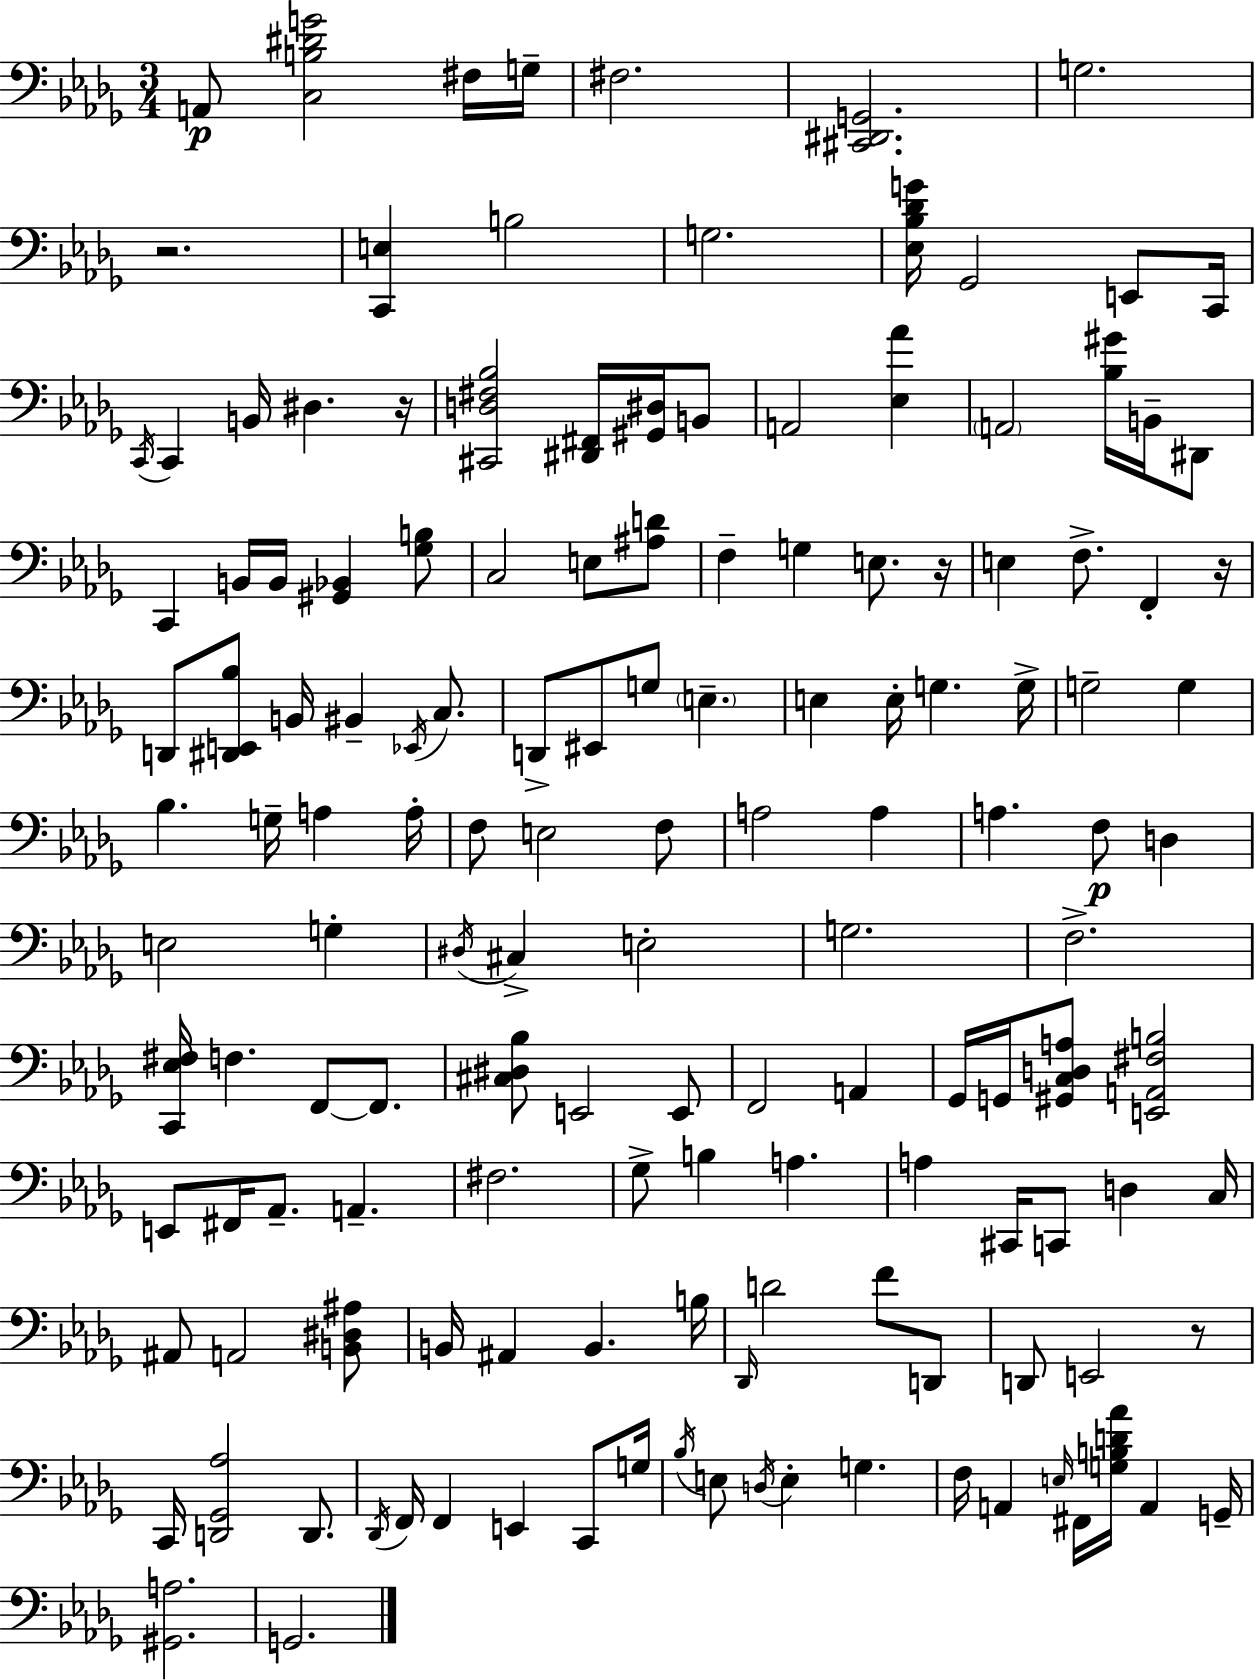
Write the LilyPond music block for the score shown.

{
  \clef bass
  \numericTimeSignature
  \time 3/4
  \key bes \minor
  a,8\p <c b dis' g'>2 fis16 g16-- | fis2. | <cis, dis, g,>2. | g2. | \break r2. | <c, e>4 b2 | g2. | <ees bes des' g'>16 ges,2 e,8 c,16 | \break \acciaccatura { c,16 } c,4 b,16 dis4. r16 | <cis, d fis bes>2 <dis, fis,>16 <gis, dis>16 b,8 | a,2 <ees aes'>4 | \parenthesize a,2 <bes gis'>16 b,16-- dis,8 | \break c,4 b,16 b,16 <gis, bes,>4 <ges b>8 | c2 e8 <ais d'>8 | f4-- g4 e8. r16 | e4 f8.-> f,4-. r16 | \break d,8 <dis, e, bes>8 b,16 bis,4-- \acciaccatura { ees,16 } c8. | d,8-> eis,8 g8 \parenthesize e4.-- | e4 e16-. g4. g16-> | g2-- g4 | \break bes4. g16-- a4 a16-. | f8 e2 f8 | a2 a4 | a4. f8\p d4 | \break e2 g4-. | \acciaccatura { dis16 } cis4-> e2-. | g2. | f2.-> | \break <c, ees fis>16 f4. f,8~ f,8. | <cis dis bes>8 e,2 e,8 | f,2 a,4 | ges,16 g,16 <gis, c d a>8 <e, a, fis b>2 | \break e,8 fis,16 aes,8.-- a,4.-- | fis2. | ges8-> b4 a4. | a4 cis,16 c,8 d4 c16 | \break ais,8 a,2 <b, dis ais>8 | b,16 ais,4 b,4. b16 | \grace { des,16 } d'2 f'8 d,8 | d,8 e,2 r8 | \break c,16 <d, ges, aes>2 d,8. | \acciaccatura { des,16 } f,16 f,4 e,4 c,8 g16 | \acciaccatura { bes16 } e8 \acciaccatura { d16 } e4-. g4. | f16 a,4 \grace { e16 } fis,16 <g b d' aes'>16 a,4 g,16-- | \break <gis, a>2. | g,2. | \bar "|."
}